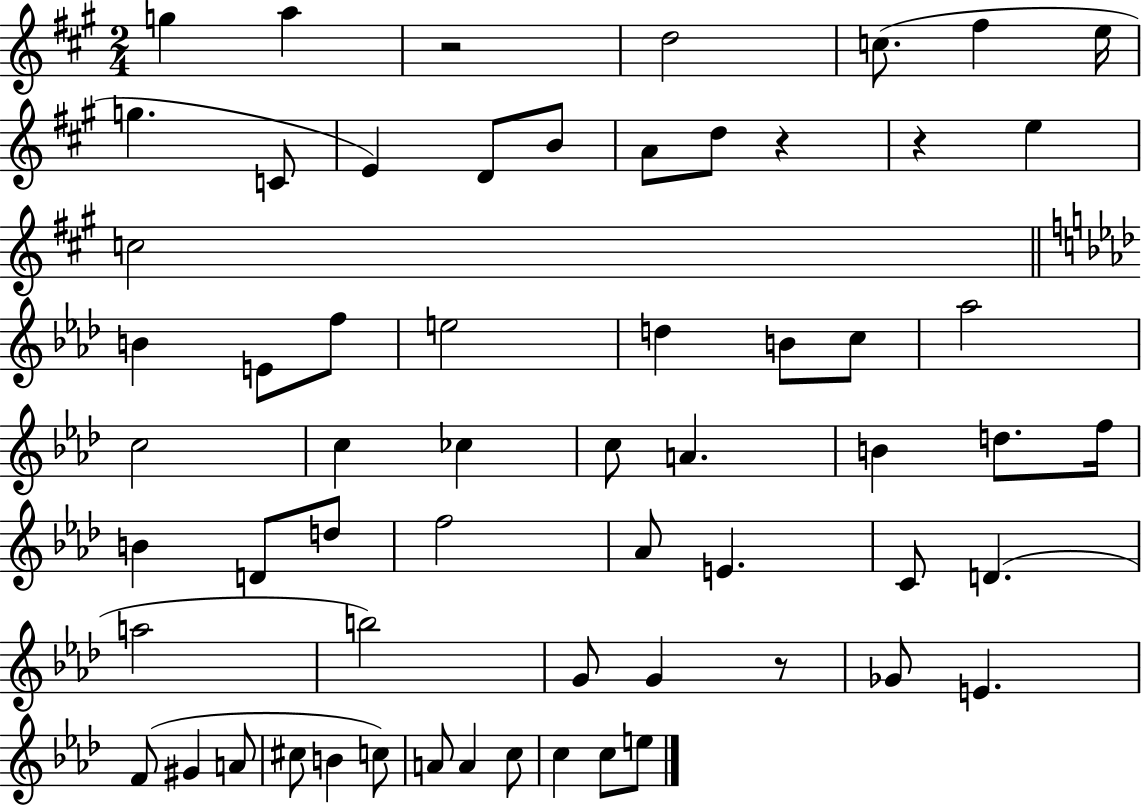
{
  \clef treble
  \numericTimeSignature
  \time 2/4
  \key a \major
  g''4 a''4 | r2 | d''2 | c''8.( fis''4 e''16 | \break g''4. c'8 | e'4) d'8 b'8 | a'8 d''8 r4 | r4 e''4 | \break c''2 | \bar "||" \break \key aes \major b'4 e'8 f''8 | e''2 | d''4 b'8 c''8 | aes''2 | \break c''2 | c''4 ces''4 | c''8 a'4. | b'4 d''8. f''16 | \break b'4 d'8 d''8 | f''2 | aes'8 e'4. | c'8 d'4.( | \break a''2 | b''2) | g'8 g'4 r8 | ges'8 e'4. | \break f'8( gis'4 a'8 | cis''8 b'4 c''8) | a'8 a'4 c''8 | c''4 c''8 e''8 | \break \bar "|."
}